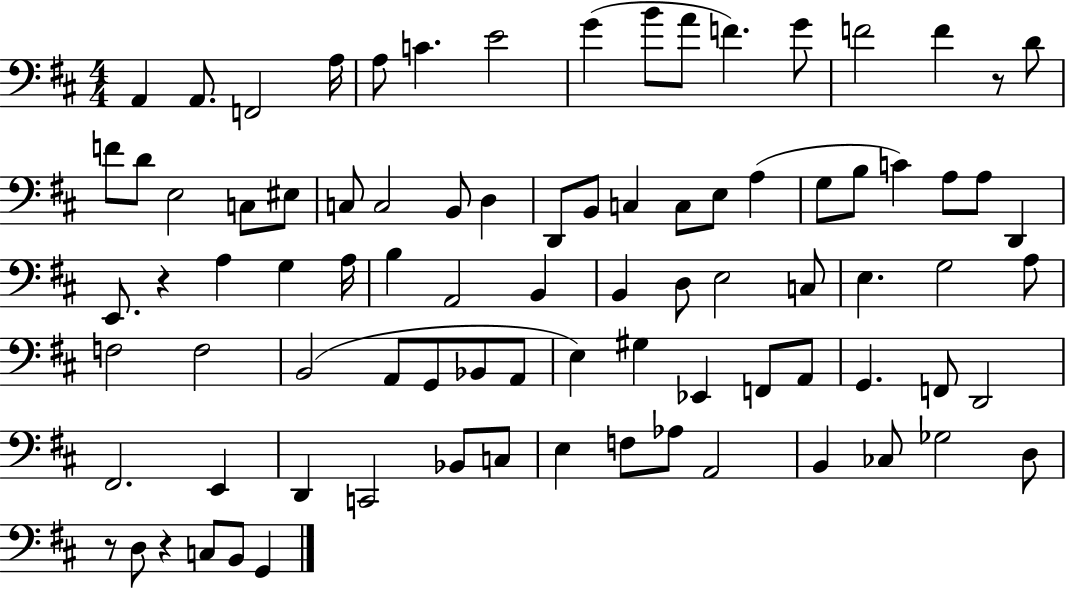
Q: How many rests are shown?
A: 4